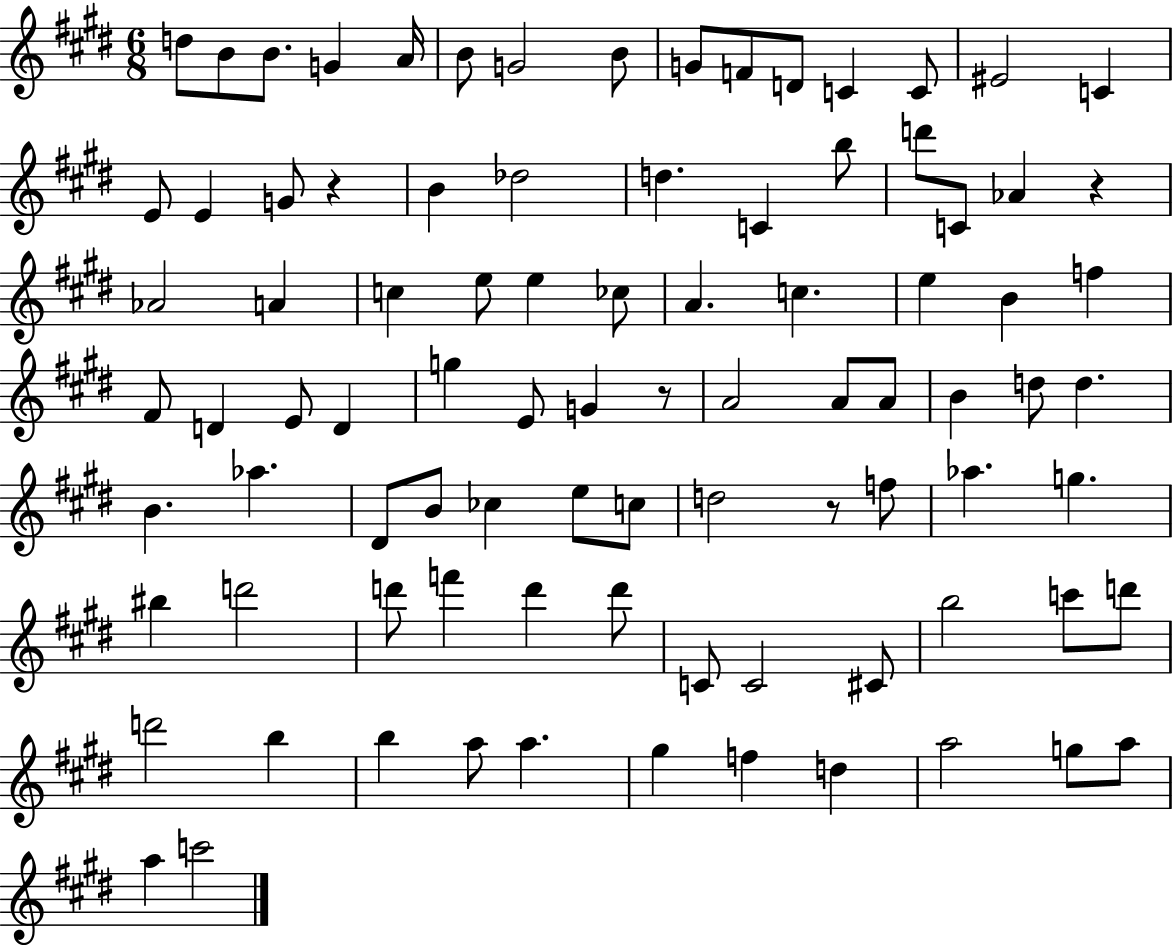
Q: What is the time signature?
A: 6/8